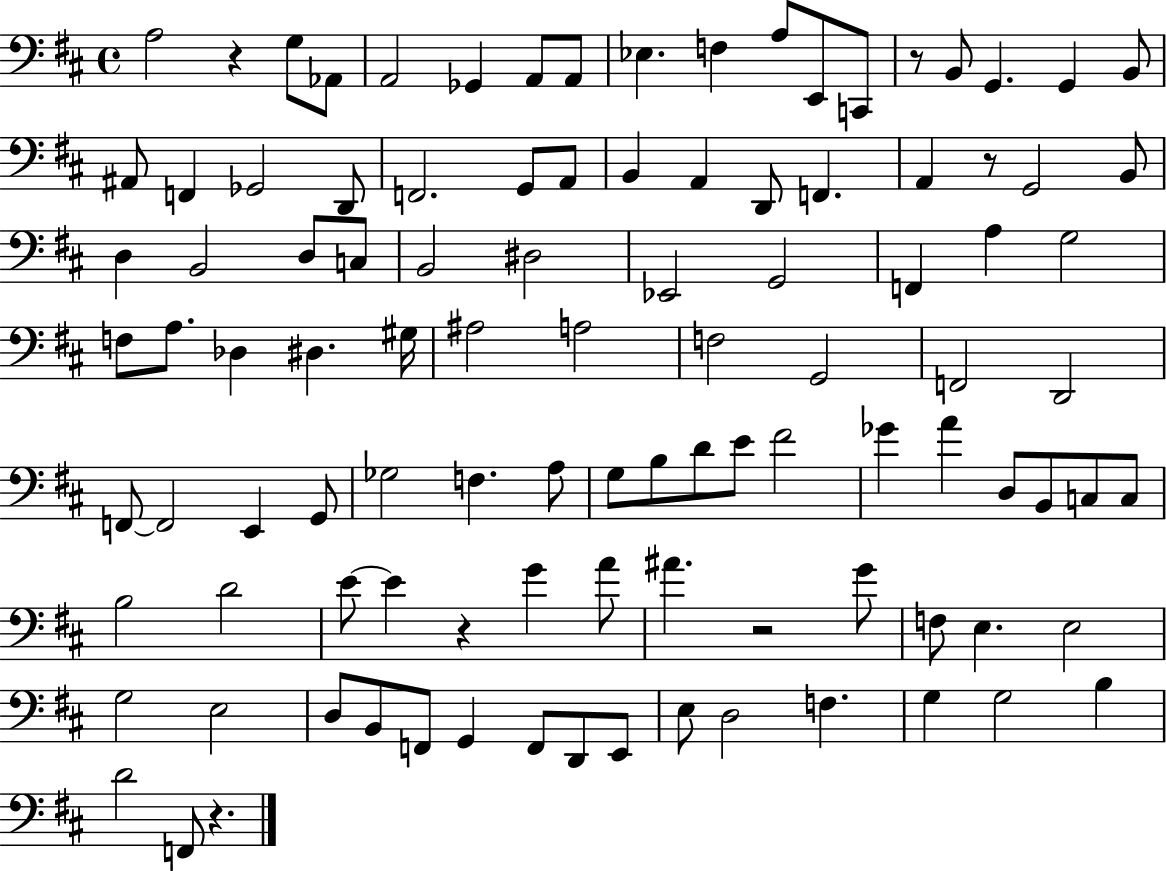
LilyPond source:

{
  \clef bass
  \time 4/4
  \defaultTimeSignature
  \key d \major
  a2 r4 g8 aes,8 | a,2 ges,4 a,8 a,8 | ees4. f4 a8 e,8 c,8 | r8 b,8 g,4. g,4 b,8 | \break ais,8 f,4 ges,2 d,8 | f,2. g,8 a,8 | b,4 a,4 d,8 f,4. | a,4 r8 g,2 b,8 | \break d4 b,2 d8 c8 | b,2 dis2 | ees,2 g,2 | f,4 a4 g2 | \break f8 a8. des4 dis4. gis16 | ais2 a2 | f2 g,2 | f,2 d,2 | \break f,8~ f,2 e,4 g,8 | ges2 f4. a8 | g8 b8 d'8 e'8 fis'2 | ges'4 a'4 d8 b,8 c8 c8 | \break b2 d'2 | e'8~ e'4 r4 g'4 a'8 | ais'4. r2 g'8 | f8 e4. e2 | \break g2 e2 | d8 b,8 f,8 g,4 f,8 d,8 e,8 | e8 d2 f4. | g4 g2 b4 | \break d'2 f,8 r4. | \bar "|."
}